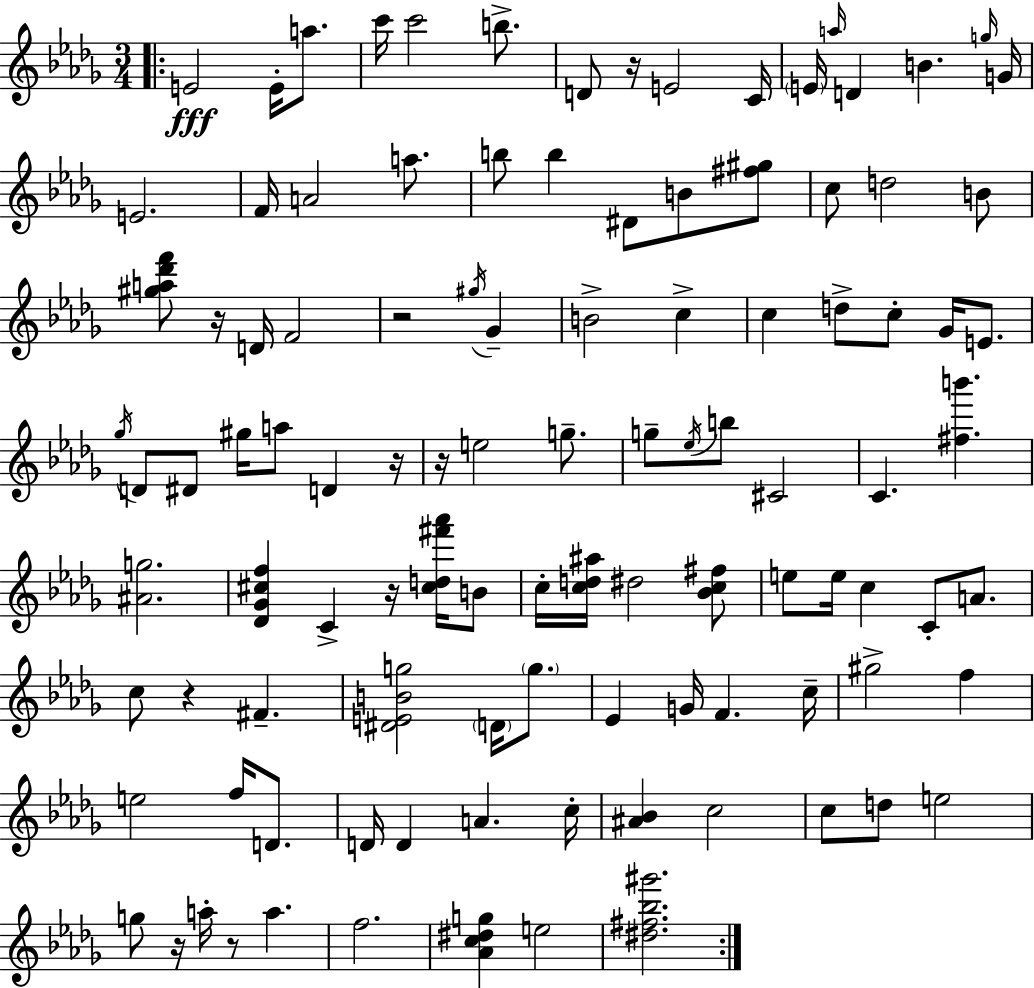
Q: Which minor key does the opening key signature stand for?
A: Bb minor